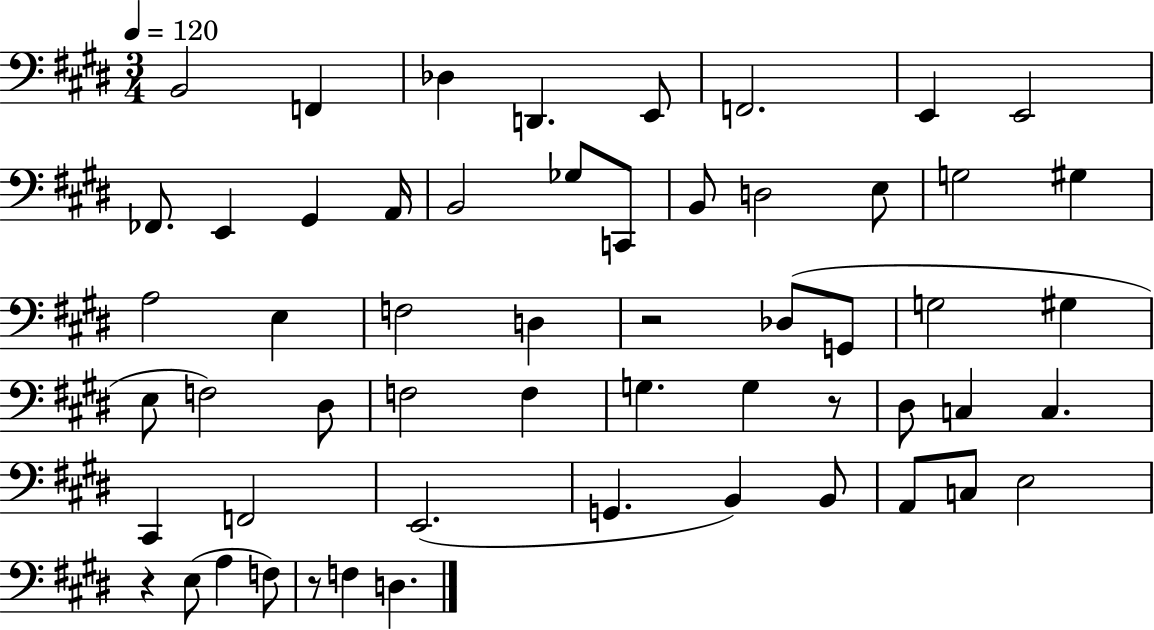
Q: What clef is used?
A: bass